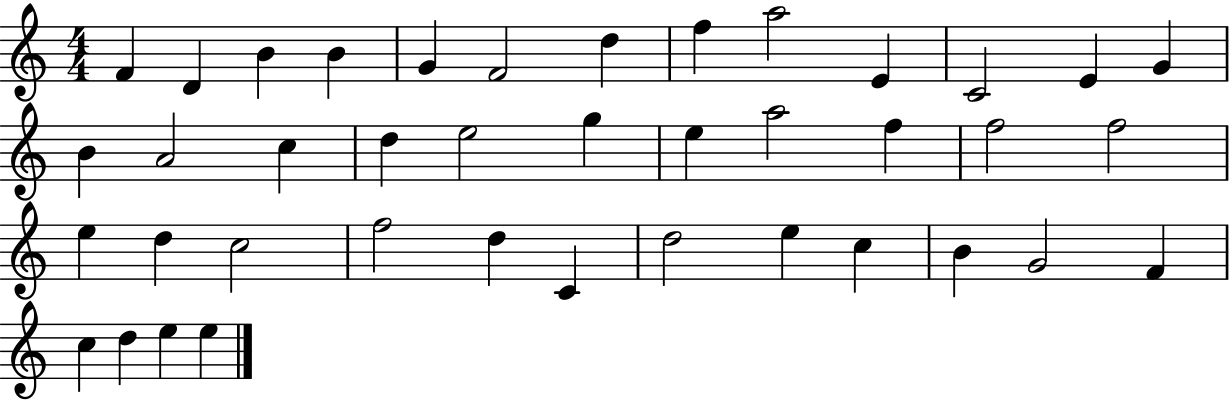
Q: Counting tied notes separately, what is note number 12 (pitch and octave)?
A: E4